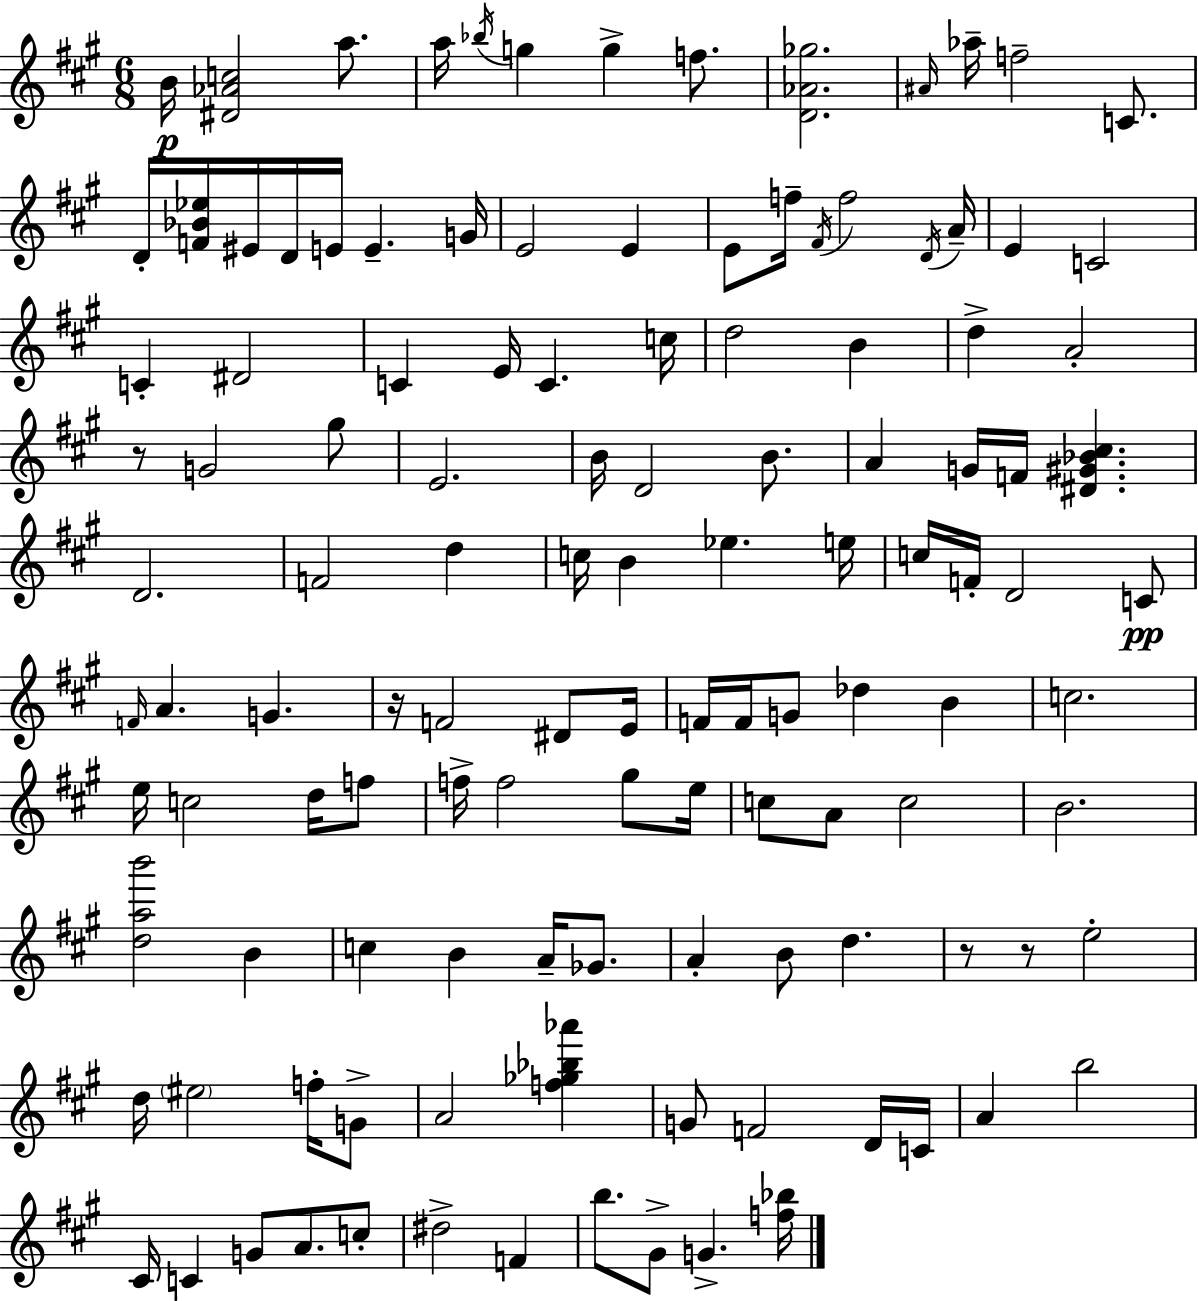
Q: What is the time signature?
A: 6/8